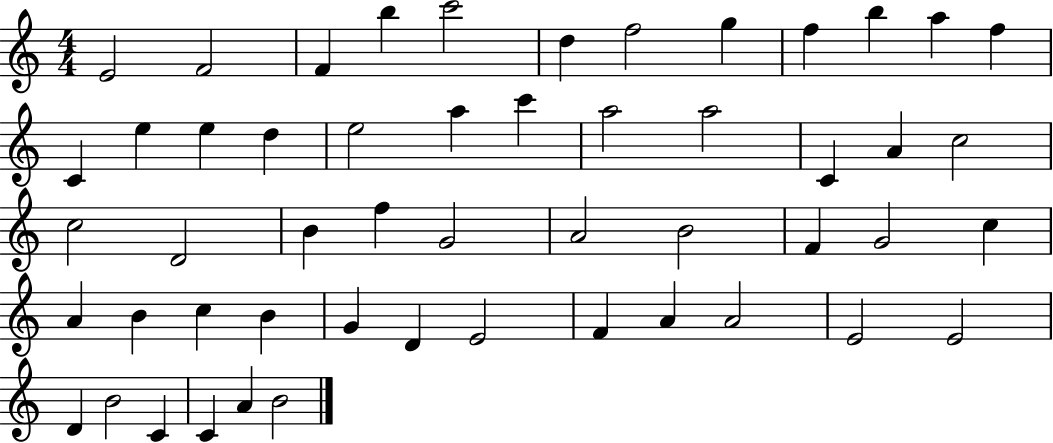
E4/h F4/h F4/q B5/q C6/h D5/q F5/h G5/q F5/q B5/q A5/q F5/q C4/q E5/q E5/q D5/q E5/h A5/q C6/q A5/h A5/h C4/q A4/q C5/h C5/h D4/h B4/q F5/q G4/h A4/h B4/h F4/q G4/h C5/q A4/q B4/q C5/q B4/q G4/q D4/q E4/h F4/q A4/q A4/h E4/h E4/h D4/q B4/h C4/q C4/q A4/q B4/h